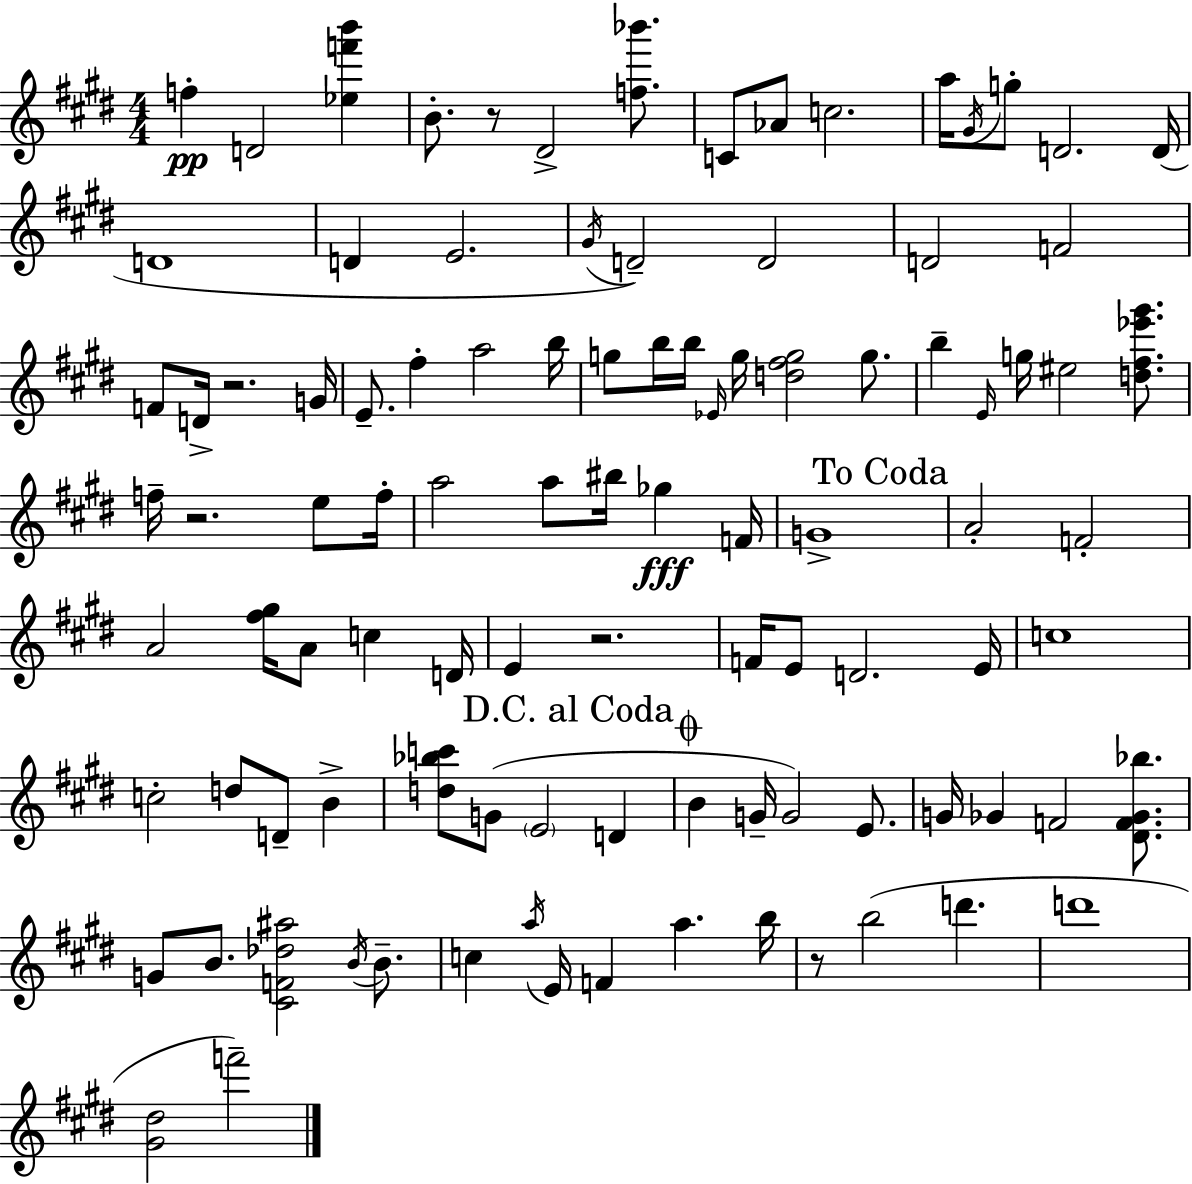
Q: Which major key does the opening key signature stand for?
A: E major